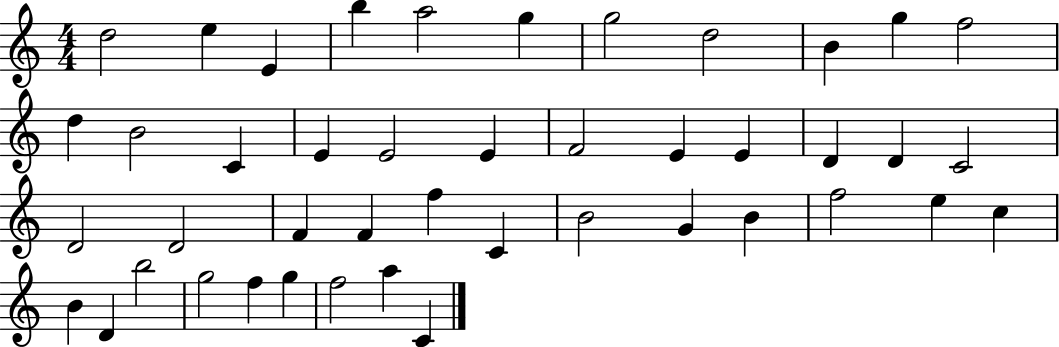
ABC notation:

X:1
T:
M:4/4
L:1/8
K:C
d4 e2 E2 | b2 a4 g2 | g4 d4 | B2 g2 f4 |
d2 B4 C2 | E2 E4 E2 | F4 E2 E2 | D2 D2 C4 |
D4 D4 | F2 F2 f2 C2 | B4 G2 B2 | f4 e2 c2 |
B2 D2 b4 | g4 f2 g2 | f4 a2 C2 |]